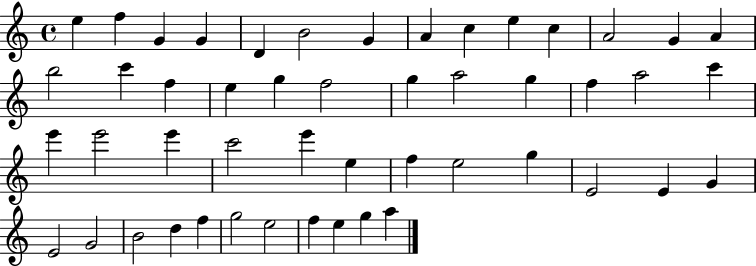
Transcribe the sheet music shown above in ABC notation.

X:1
T:
M:C
L:1/8
K:C
e2 f2 G2 G2 | D2 B4 G2 | A2 c2 e2 c2 | A4 G2 A2 |
b4 c'2 f2 | e2 g2 f4 | g2 a4 g2 | f2 a4 c'2 |
e'2 e'4 e'2 | c'4 e'2 e2 | f2 e4 g2 | E4 E2 G2 |
E4 G4 | B4 d2 f2 | g4 e4 | f2 e2 g2 a2 |]